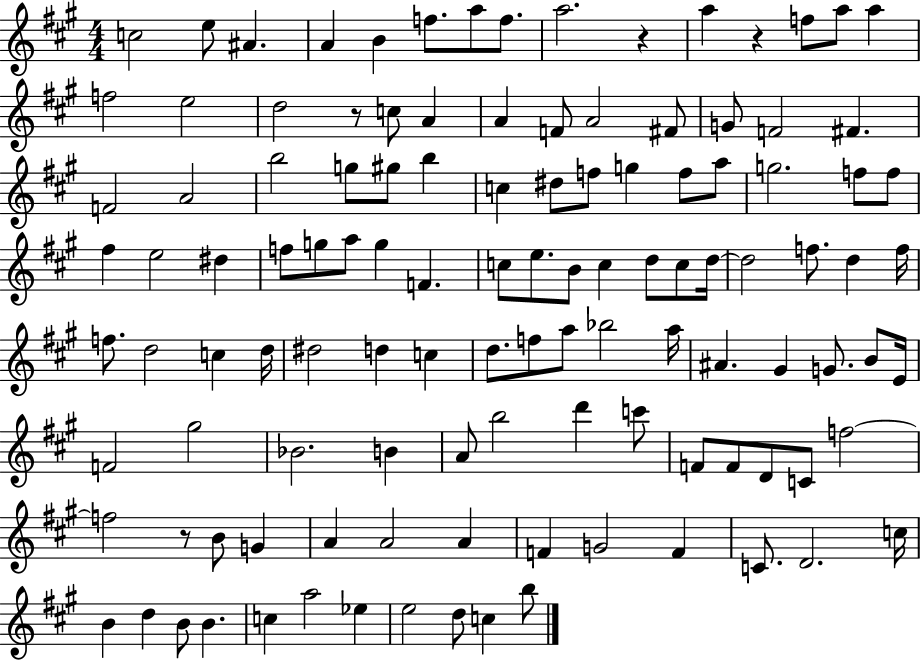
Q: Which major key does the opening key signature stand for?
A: A major